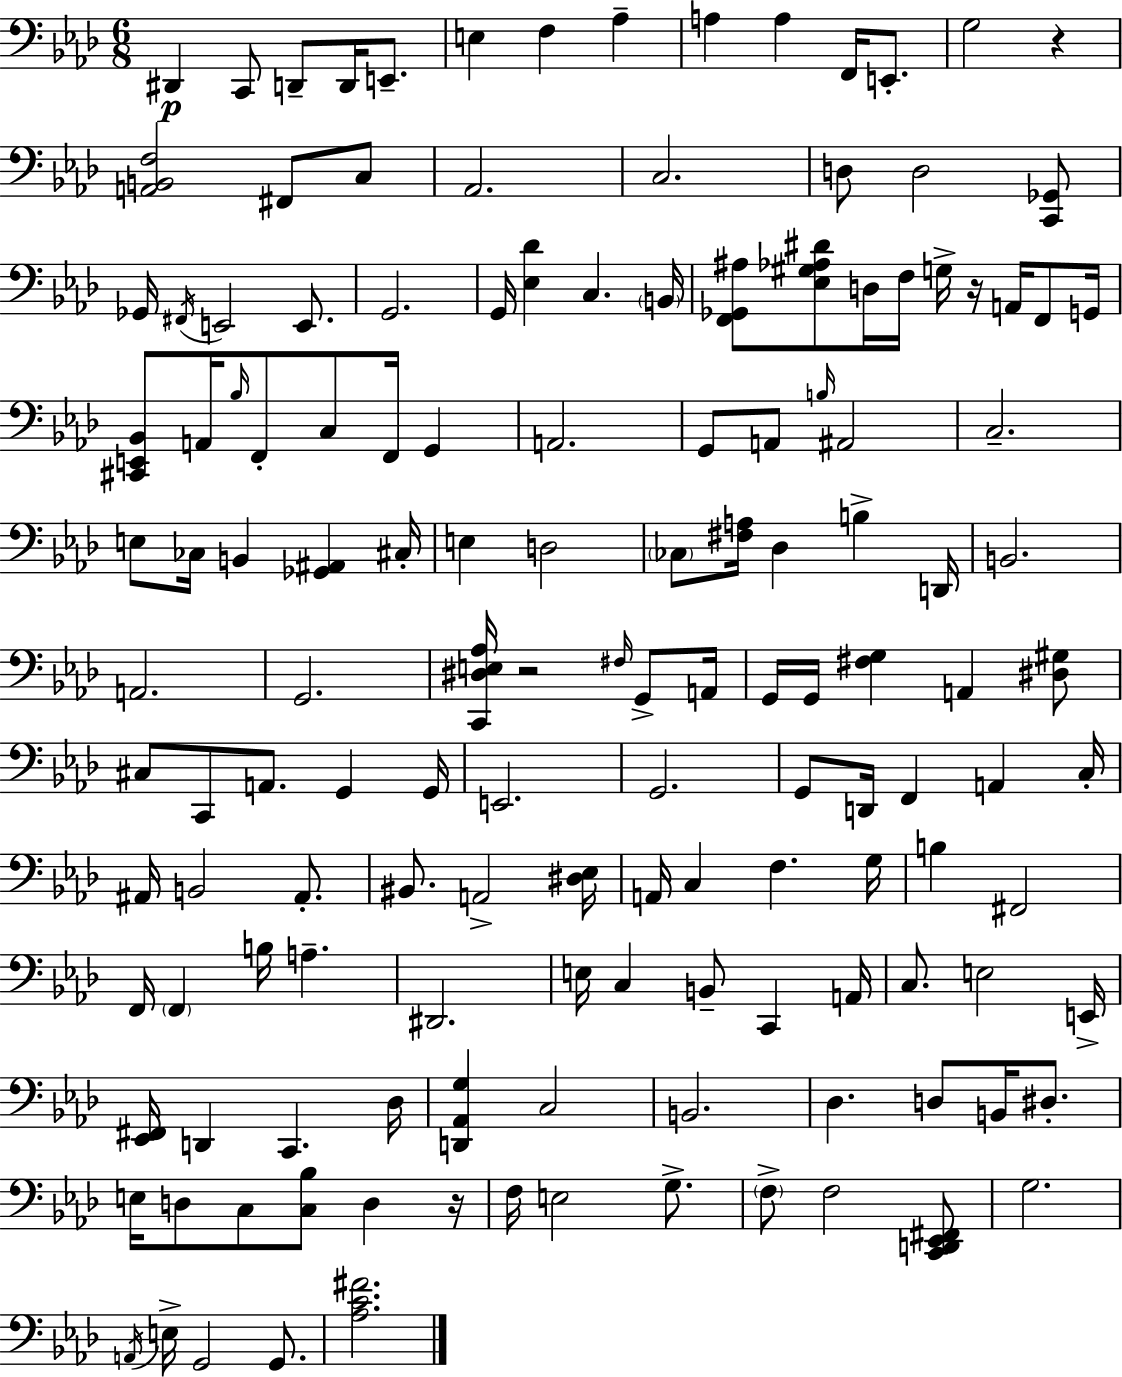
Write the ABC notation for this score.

X:1
T:
M:6/8
L:1/8
K:Fm clef=bass
!p!^D,,2 C,, !tenuto!=D,, =D,,/2 !tenuto!=E,,3/2 | =E,2 F,2 !tenuto!A,2 | =A,2 =A,2 F,,/2 .=E,,3/2 | G,4 z2 |
[=A,,=B,,F,]4 ^F,, C, | A,,6 | C,6 | =D, =D,4 [C,,_G,,] |
_G,,/2 {/^F,,/2} =E,,4 =E,,3/2 | G,,6 | G,,/2 [E,D]2 C,3 =B,,/2 | [F,,_G,,^A,] [E,^G,_A,^D] =D,/2 F,/2 !accent!=G,/2 z/2 =A,,/2 F,, =G,,/2 |
[^C,,=E,,B,,] =A,,/2 {B,/2} .F,, =C, F,,/2 G,,2 | =A,,6 | G,, =A,, {=B,/2} ^A,,4 | !tenuto!C,6 |
=E, _C,/2 =B,,2 [_G,,^A,,]2 .^C,/2 | =E,2 =D,4 | _C, [^F,=A,]/2 D,2 !accent!=B,2 =D,,/2 | =B,,6 |
=A,,6 | G,,6 | [C,,^D,=E,A,]/2 z4 {^F,/2} !accent!G,, =A,,/2 | G,,/2 G,,/2 [^F,G,]2 =A,,2 [^D,^G,] |
^C, =C,, =A,,3/2 G,,2 G,,/2 | =E,,6 | G,,6 | G,, =D,,/2 F,,2 =A,,2 .C,/2 |
^A,,/2 =B,,4 .^A,,3/2 | ^B,,3/2 !accent!=A,,4 [^D,E,]/2 | =A,,/2 C,2 F,3 G,/2 | =B,2 ^F,,4 |
F,,/2 F,,2 =B,/2 !tenuto!=A,3 | ^D,,6 | =E,/2 C,2 !tenuto!=B,, C,,2 =A,,/2 | C,3/2 =E,4 !accent!=E,,/2 |
[E,,^F,,]/2 =D,,2 C,,3 _D,/2 | [=D,,A,,G,]2 C,4 | =B,,6 | D,3 =D, =B,,/2 .^D,3/2 |
=E,/2 =D, C, [C,B,] =D,2 z/2 | F,/2 =E,4 !accent!G,3/2 | !accent!F, F,4 [C,,=D,,E,,^F,,] | G,6 |
{/=A,,/2} !accent!=E,/2 G,,4 G,,3/2 | [A,C^F]6 |]